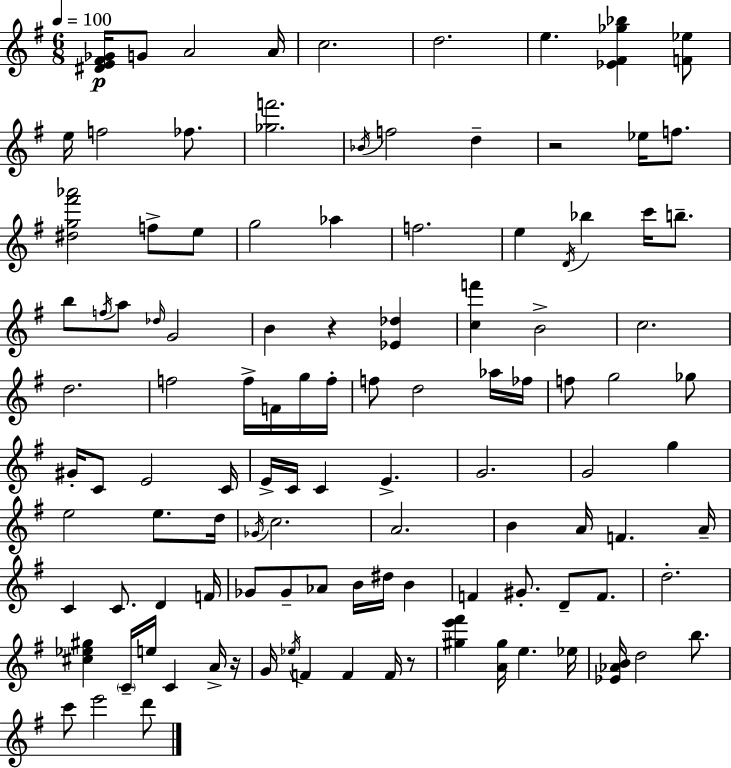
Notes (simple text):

[D#4,E4,F#4,Gb4]/s G4/e A4/h A4/s C5/h. D5/h. E5/q. [Eb4,F#4,Gb5,Bb5]/q [F4,Eb5]/e E5/s F5/h Fb5/e. [Gb5,F6]/h. {Bb4/s} F5/h D5/q R/h Eb5/s F5/e. [D#5,G5,F#6,Ab6]/h F5/e E5/e G5/h Ab5/q F5/h. E5/q {D4/s} Bb5/q C6/s B5/e. B5/e {F5/s} A5/e {Db5/s} G4/h B4/q R/q [Eb4,Db5]/q [C5,F6]/q B4/h C5/h. D5/h. F5/h F5/s F4/s G5/s F5/s F5/e D5/h Ab5/s Fb5/s F5/e G5/h Gb5/e G#4/s C4/e E4/h C4/s E4/s C4/s C4/q E4/q. G4/h. G4/h G5/q E5/h E5/e. D5/s {Gb4/s} C5/h. A4/h. B4/q A4/s F4/q. A4/s C4/q C4/e. D4/q F4/s Gb4/e Gb4/e Ab4/e B4/s D#5/s B4/q F4/q G#4/e. D4/e F4/e. D5/h. [C#5,Eb5,G#5]/q C4/s E5/s C4/q A4/s R/s G4/s {Eb5/s} F4/q F4/q F4/s R/e [G#5,E6,F#6]/q [A4,G#5]/s E5/q. Eb5/s [Eb4,Ab4,B4]/s D5/h B5/e. C6/e E6/h D6/e